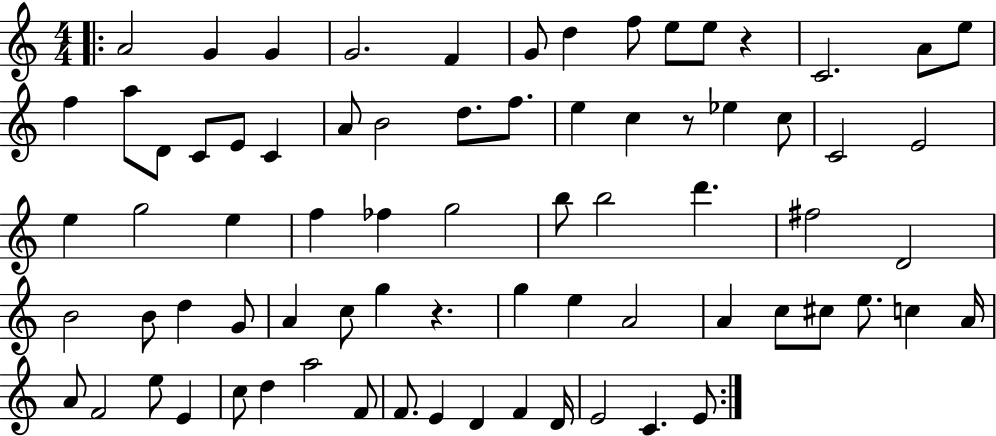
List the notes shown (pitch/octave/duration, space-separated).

A4/h G4/q G4/q G4/h. F4/q G4/e D5/q F5/e E5/e E5/e R/q C4/h. A4/e E5/e F5/q A5/e D4/e C4/e E4/e C4/q A4/e B4/h D5/e. F5/e. E5/q C5/q R/e Eb5/q C5/e C4/h E4/h E5/q G5/h E5/q F5/q Fb5/q G5/h B5/e B5/h D6/q. F#5/h D4/h B4/h B4/e D5/q G4/e A4/q C5/e G5/q R/q. G5/q E5/q A4/h A4/q C5/e C#5/e E5/e. C5/q A4/s A4/e F4/h E5/e E4/q C5/e D5/q A5/h F4/e F4/e. E4/q D4/q F4/q D4/s E4/h C4/q. E4/e